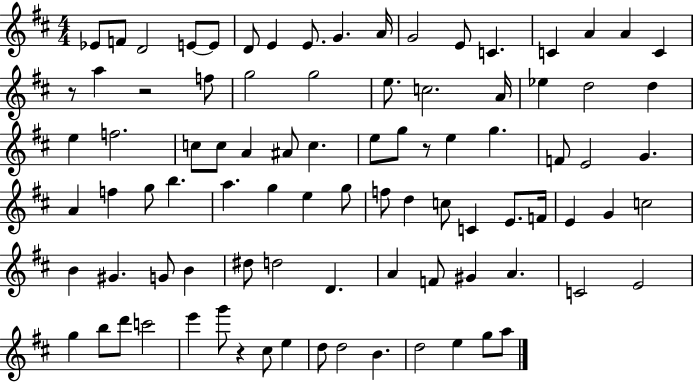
{
  \clef treble
  \numericTimeSignature
  \time 4/4
  \key d \major
  ees'8 f'8 d'2 e'8~ e'8 | d'8 e'4 e'8. g'4. a'16 | g'2 e'8 c'4. | c'4 a'4 a'4 c'4 | \break r8 a''4 r2 f''8 | g''2 g''2 | e''8. c''2. a'16 | ees''4 d''2 d''4 | \break e''4 f''2. | c''8 c''8 a'4 ais'8 c''4. | e''8 g''8 r8 e''4 g''4. | f'8 e'2 g'4. | \break a'4 f''4 g''8 b''4. | a''4. g''4 e''4 g''8 | f''8 d''4 c''8 c'4 e'8. f'16 | e'4 g'4 c''2 | \break b'4 gis'4. g'8 b'4 | dis''8 d''2 d'4. | a'4 f'8 gis'4 a'4. | c'2 e'2 | \break g''4 b''8 d'''8 c'''2 | e'''4 g'''8 r4 cis''8 e''4 | d''8 d''2 b'4. | d''2 e''4 g''8 a''8 | \break \bar "|."
}